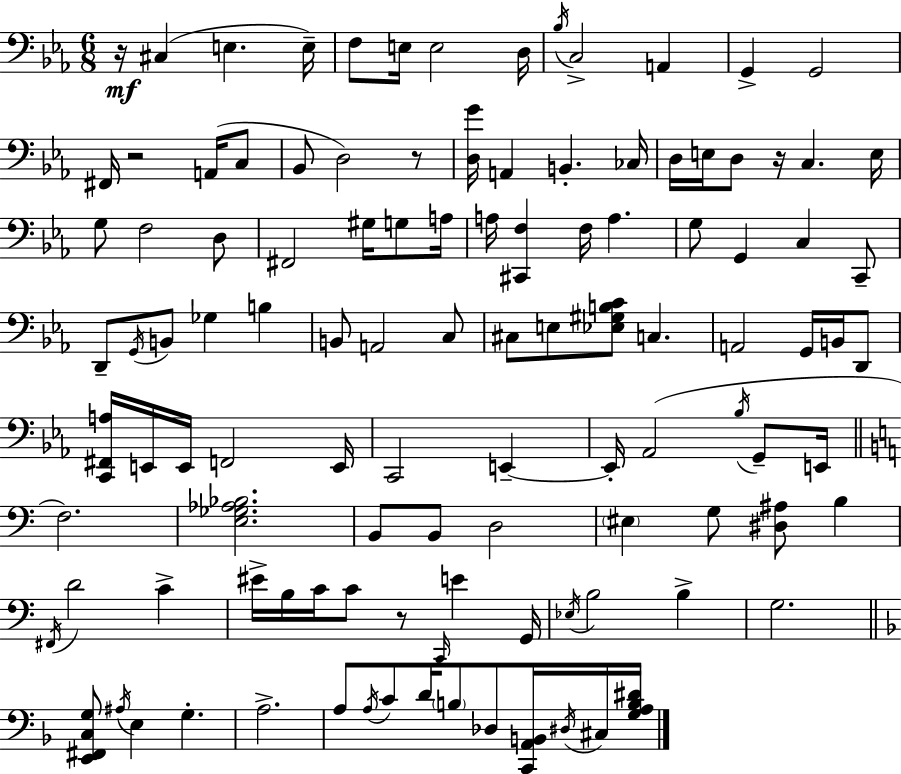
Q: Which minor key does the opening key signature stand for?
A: C minor